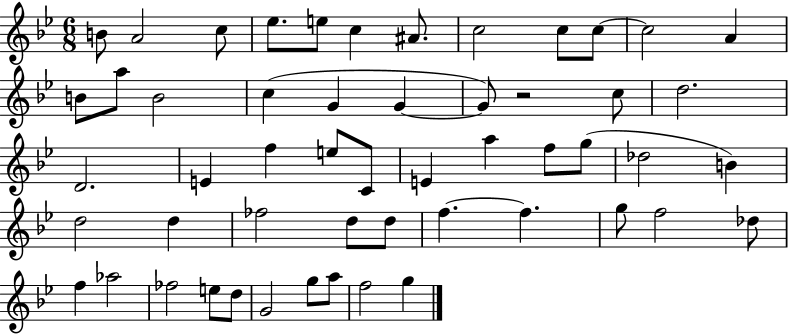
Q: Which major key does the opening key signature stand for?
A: Bb major